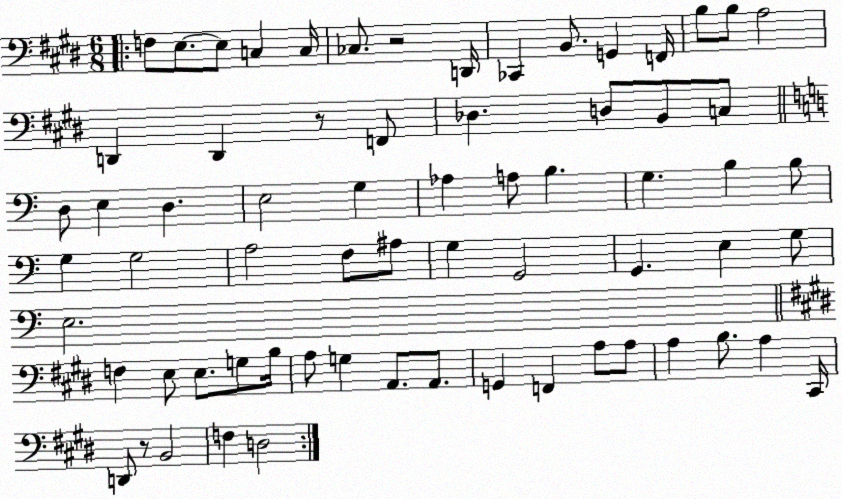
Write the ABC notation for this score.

X:1
T:
M:6/8
L:1/8
K:E clef=bass
|: =F, E,3/2- E, =C,2 =C,/2 | _C,3/2 z4 =D,,/2 | _C,,2 B,,3/2 =G,,2 =F,,/2 | B, B, A,4 |
=D,,2 =D,,2 z =F,, | _D,3 =D, B,, =C, ||
K:C clef=bass
D, E,2 D,3 | E,4 G,2 | _A,2 =A, B,3 | G,3 B,2 B, |
G,2 G,4 | A,4 F, ^A, | G,2 G,,4 | G,,3 E,2 G, |
E,6 ||
K:E clef=bass
=F,2 E, E,3/2 =G, B,/2 | A, =G,2 A,,3/2 A,,3/2 | =G,,2 =F,,2 A, A, | A,2 B,3/2 A,2 C,,/2 |
=D,, z B,,4 | =F,2 =D,4 :|